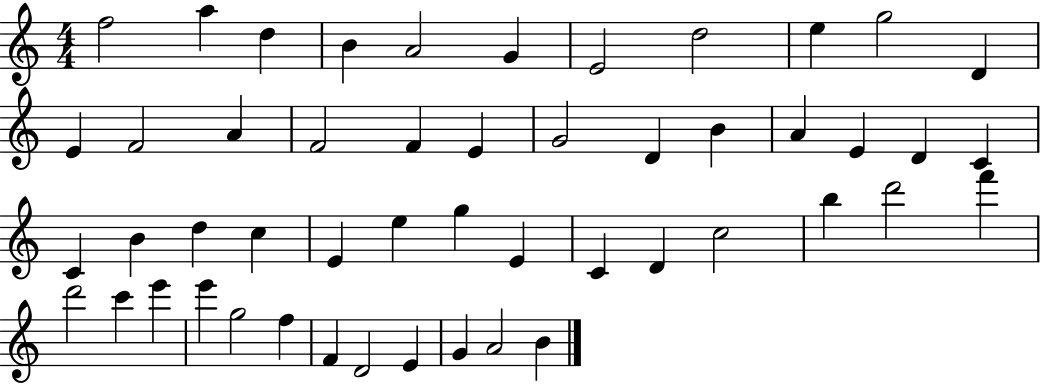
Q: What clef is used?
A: treble